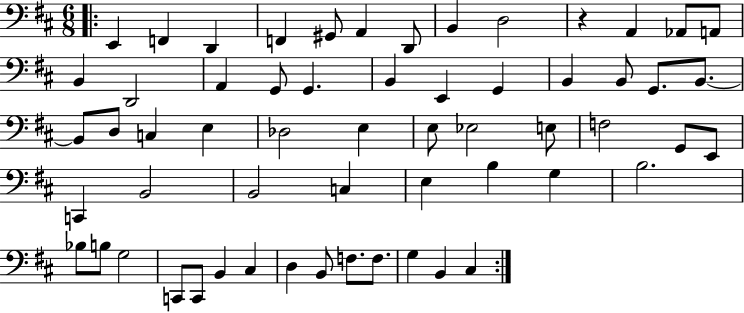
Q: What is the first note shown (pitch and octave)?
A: E2